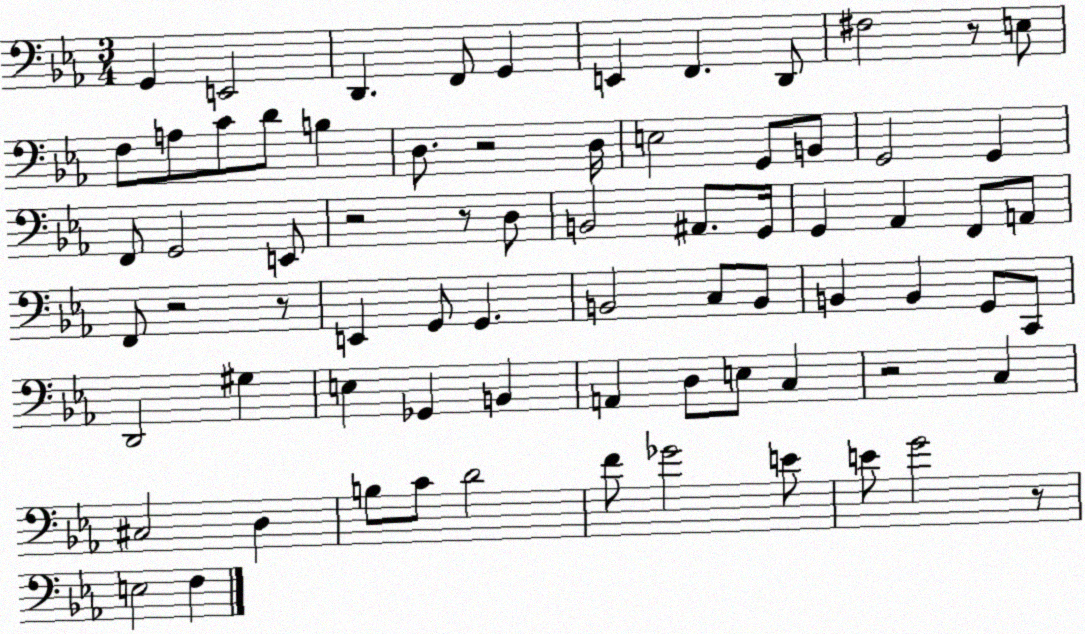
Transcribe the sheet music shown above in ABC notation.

X:1
T:
M:3/4
L:1/8
K:Eb clef=bass
G,,2 =E,,4 | D,,3 F,, G,,2 | =E,,2 F,,3 D,, | ^F,4 z =E, |
F, =A, C D =B,2 | D,3/2 z4 D,/2 | =E,4 G,, =B,, | G,,4 G,,2 |
F,, G,,4 =E,, | z4 z D, | =B,,4 ^A,,3/2 G,,/2 | G,,2 A,,2 F,, =A,, |
F,, z4 z | =E,,2 G,, G,,3 | =B,,4 C, =B,, | =B,,2 =B,,2 G,, C,, |
D,,4 ^G,2 | =E,2 _G,,2 =B,,2 | =A,,2 D, =E, C,2 | z4 C,2 |
^C,4 D,2 | =B, C D4 | F _G4 =E | =E G4 z |
=E,4 F,2 |]